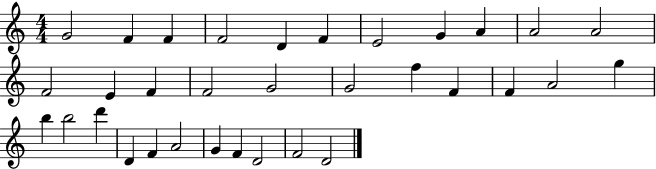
{
  \clef treble
  \numericTimeSignature
  \time 4/4
  \key c \major
  g'2 f'4 f'4 | f'2 d'4 f'4 | e'2 g'4 a'4 | a'2 a'2 | \break f'2 e'4 f'4 | f'2 g'2 | g'2 f''4 f'4 | f'4 a'2 g''4 | \break b''4 b''2 d'''4 | d'4 f'4 a'2 | g'4 f'4 d'2 | f'2 d'2 | \break \bar "|."
}